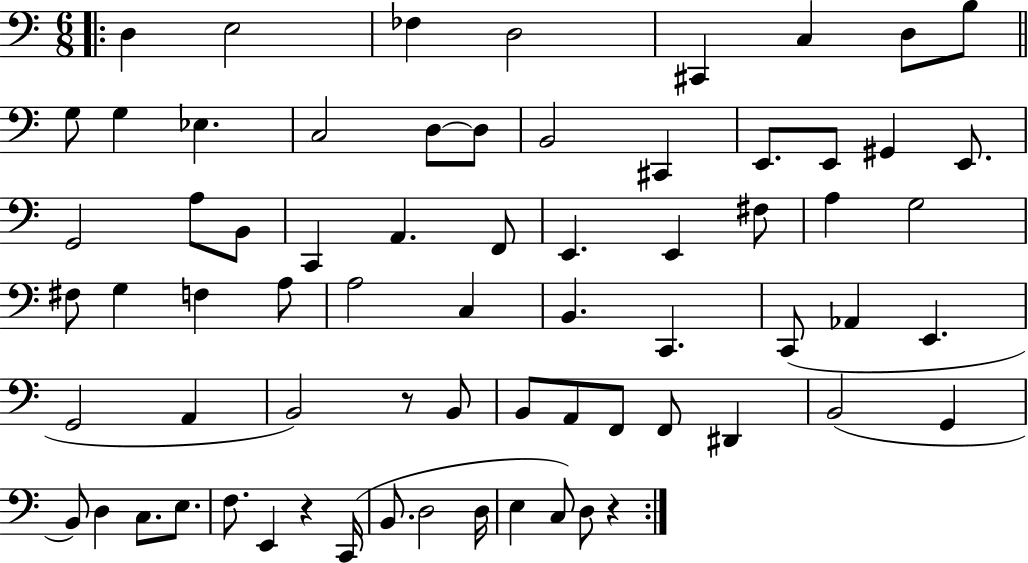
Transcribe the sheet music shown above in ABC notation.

X:1
T:
M:6/8
L:1/8
K:C clef=bass
|: D,2 E,4 | _F,2 D,4 | ^C,,2 =C,2 D, B, ||
K:C clef=bass
G, G,2 _E,3 | C,4 D,- D, | B,,4 ^C,,2 | E,,3/2 E,, ^G,,2 E,,3/2 |
G,,4 A, B,, | C,,2 A,,3 F,, | E,,3 E,,2 ^F, | A,2 G,4 |
^F, G,2 =F,2 A, | A,4 C,2 | B,,3 C,,3 | (C,, _A,,2 E,,3 |
G,,4 A,,2 | B,,4) z B,, | B,, A,, F,, F,, ^D,,2 | (B,,4 G,,2 |
B,,) D,2 C,3/2 E,3/2 | F,3/2 E,,2 z2 (C,,/2 | B,,3/2 D,4 D,/2 | E,2 C,) D, z2 :|